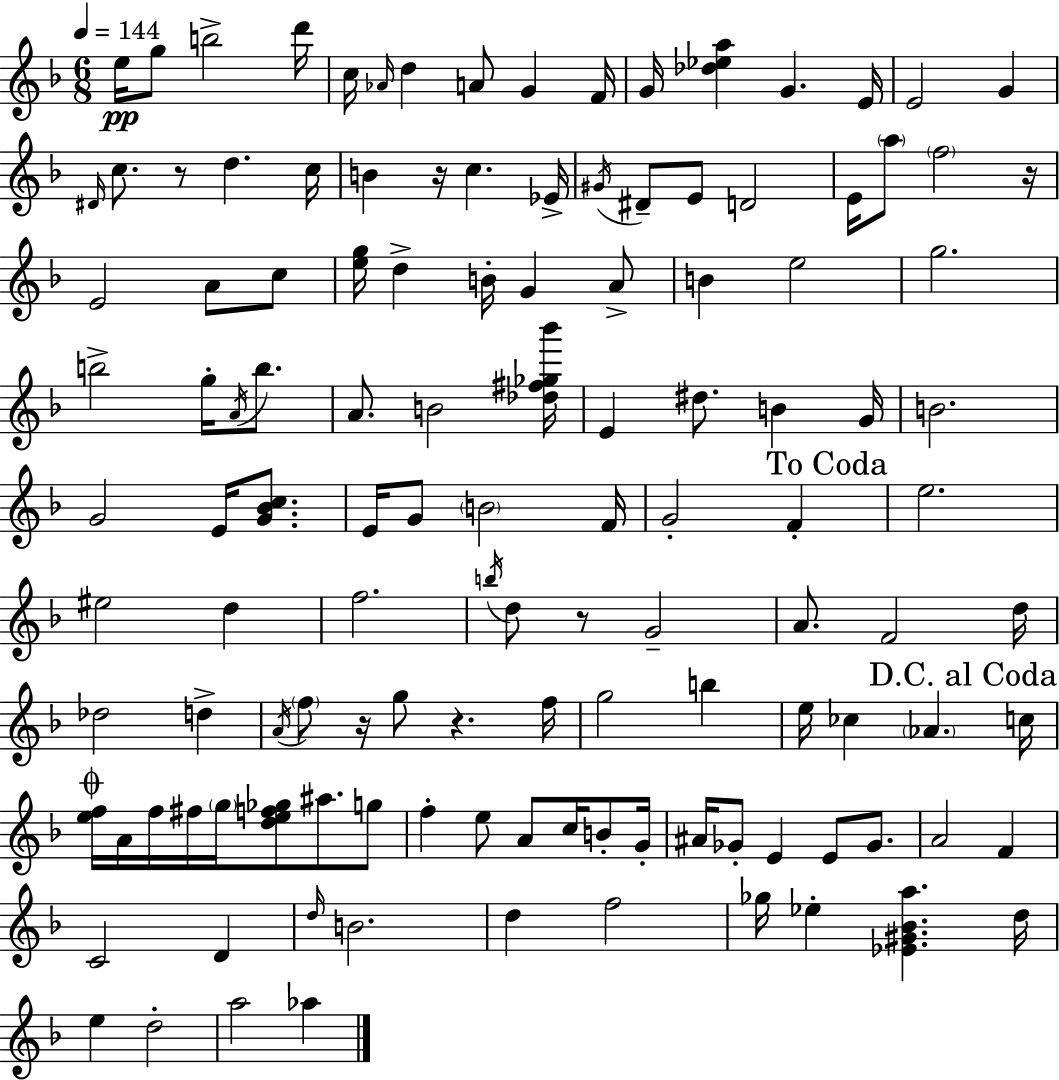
{
  \clef treble
  \numericTimeSignature
  \time 6/8
  \key d \minor
  \tempo 4 = 144
  e''16\pp g''8 b''2-> d'''16 | c''16 \grace { aes'16 } d''4 a'8 g'4 f'16 | g'16 <des'' ees'' a''>4 g'4. e'16 | e'2 g'4 | \break \grace { dis'16 } c''8. r8 d''4. c''16 | b'4 r16 c''4. ees'16-> | \acciaccatura { gis'16 } dis'8-- e'8 d'2 | e'16 \parenthesize a''8 \parenthesize f''2 r16 | \break e'2 a'8 c''8 | <e'' g''>16 d''4-> b'16-. g'4 a'8-> | b'4 e''2 | g''2. | \break b''2-> g''16-. \acciaccatura { a'16 } b''8. | a'8. b'2 <des'' fis'' ges'' bes'''>16 | e'4 dis''8. b'4 g'16 | b'2. | \break g'2 e'16 <g' bes' c''>8. | e'16 g'8 \parenthesize b'2 f'16 | g'2-. f'4-. | \once \override Score.RehearsalMark.break-visibility = #begin-of-line-invisible \once \override Score.RehearsalMark.self-alignment-X = #RIGHT \mark "To Coda" e''2. | \break eis''2 d''4 | f''2. | \acciaccatura { b''16 } d''8 r8 g'2-- | a'8. f'2 d''16 | \break des''2 d''4-> | \acciaccatura { a'16 } \parenthesize f''8 r16 g''8 r4. f''16 | g''2 b''4 | e''16 ces''4 \parenthesize aes'4. c''16 | \break \once \override Score.RehearsalMark.break-visibility = #begin-of-line-invisible \once \override Score.RehearsalMark.self-alignment-X = #RIGHT \mark "D.C. al Coda" <>^\markup { \musicglyph "scripts.coda" } <e'' f''>16 a'16 f''16 fis''16 \parenthesize g''16 <d'' e'' f'' ges''>8 ais''8. g''8 | f''4-. e''8 a'8 c''16 b'8-. g'16-. | ais'16 ges'8-. e'4 e'8 ges'8. | a'2 f'4 | \break c'2 d'4 | \grace { d''16 } b'2. | d''4 f''2 | ges''16 ees''4-. <ees' gis' bes' a''>4. d''16 | \break e''4 d''2-. | a''2 aes''4 | \bar "|."
}